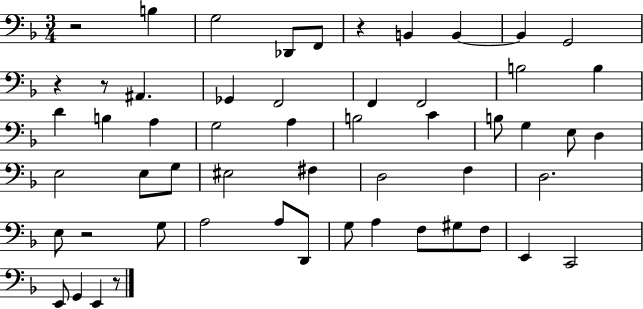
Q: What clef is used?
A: bass